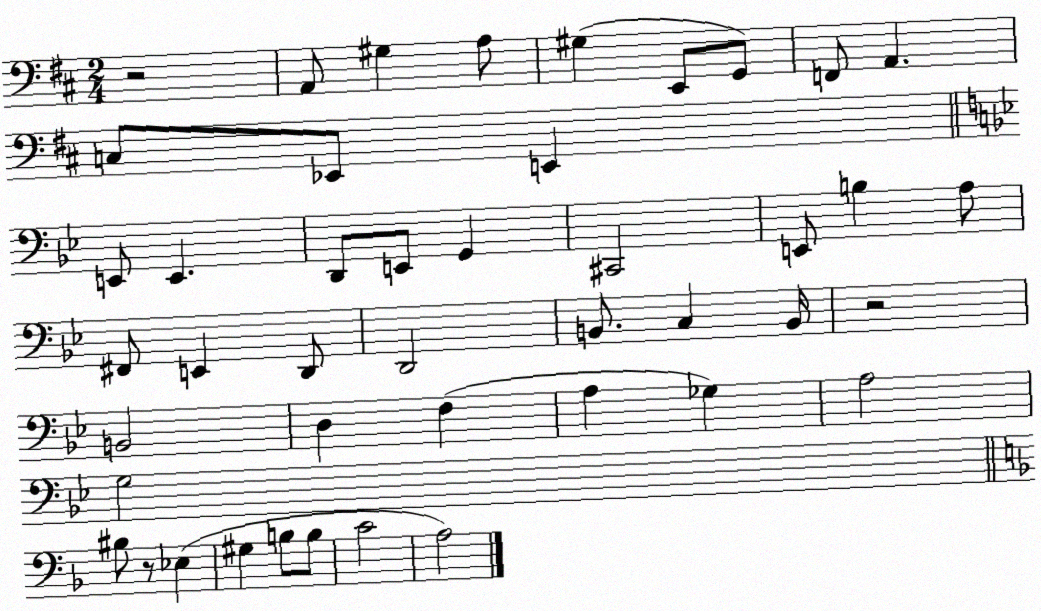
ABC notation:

X:1
T:
M:2/4
L:1/8
K:D clef=bass
z4 | A,, ^G,2 A, | (^G,2 E,, =G,,) | =F,, A,,3 |
=C, _E,, =E,,2 ||
K:Bb clef=bass
=E,, =E,,3 | D,, =E,, G,,2 | ^C,,4 | =E,, =B,2 A, |
^F,, =E,,2 D,, | D,,4 | =B,,3/2 C,2 =B,,/2 | z4 |
=B,,4 | D,2 (F,2 | A,2 _G,2) | A,4 |
G,4 ||
K:F clef=bass
^B, z (_E,2 | ^G,2 =B, =B, | C4 | A,4) |]